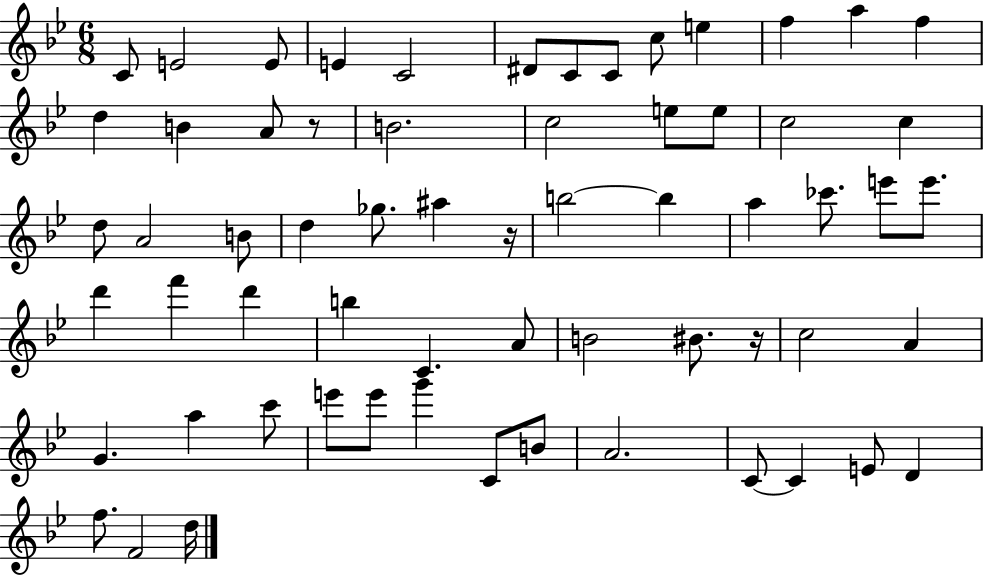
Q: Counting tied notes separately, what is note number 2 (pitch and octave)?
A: E4